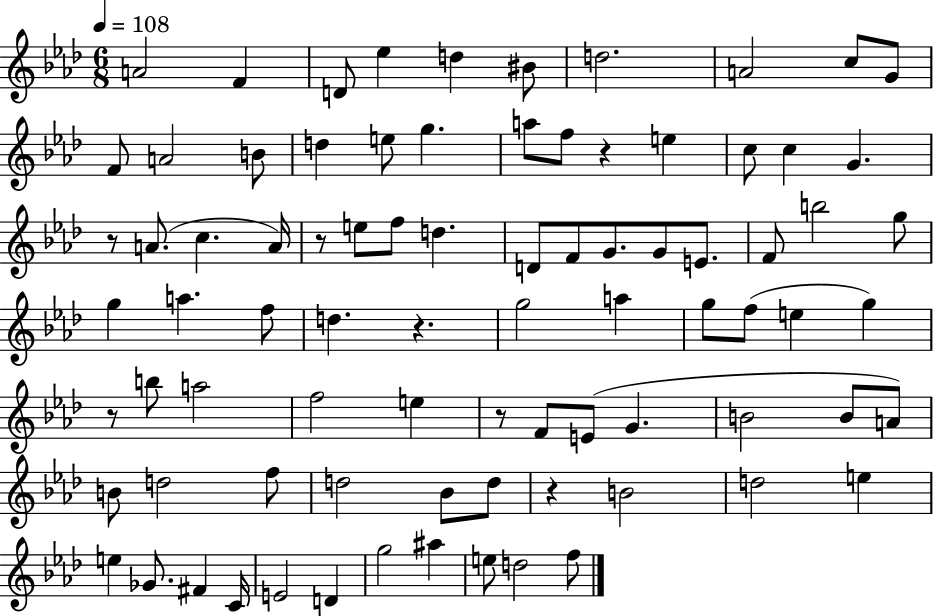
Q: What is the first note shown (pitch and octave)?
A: A4